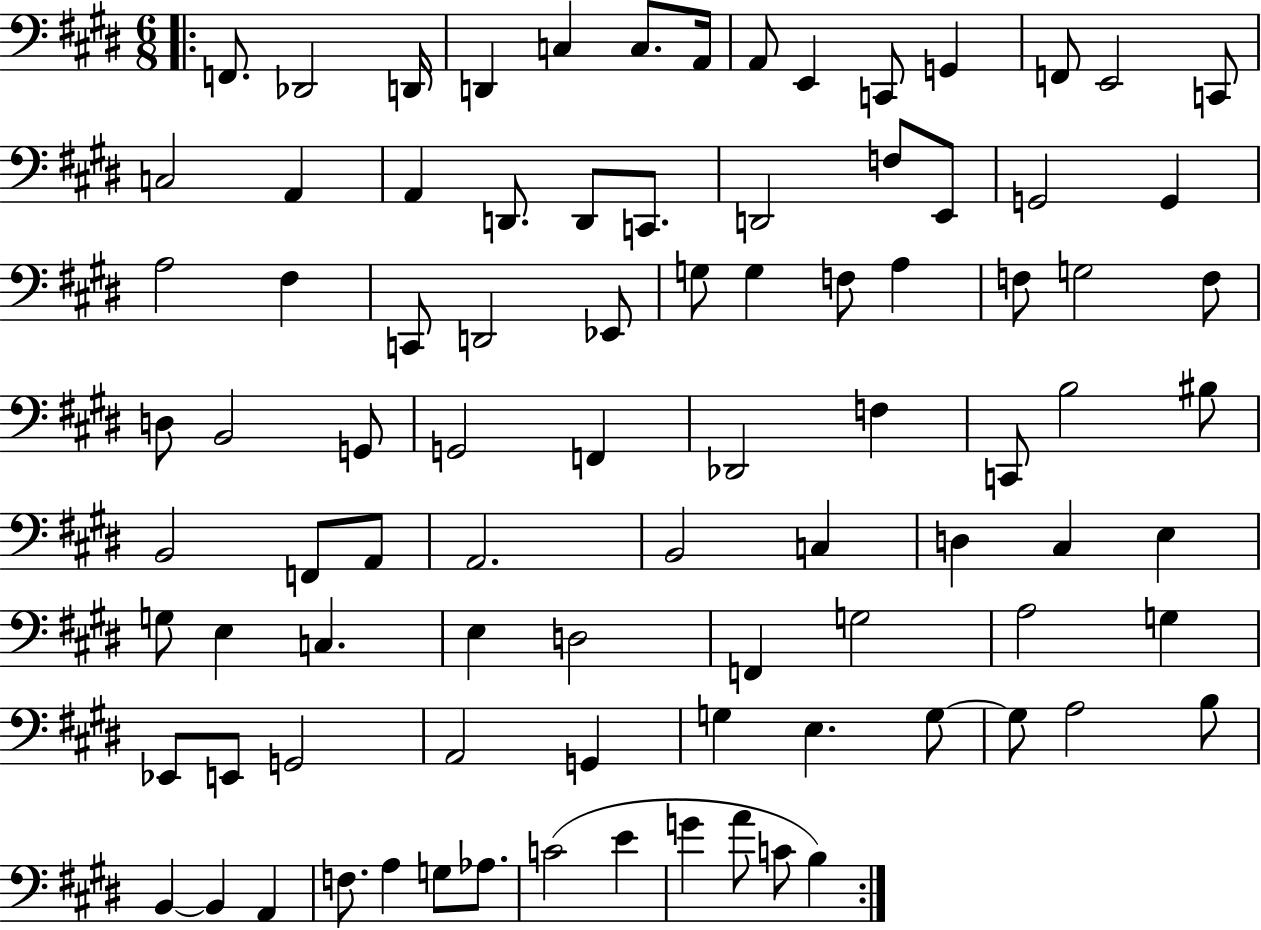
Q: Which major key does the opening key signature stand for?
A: E major